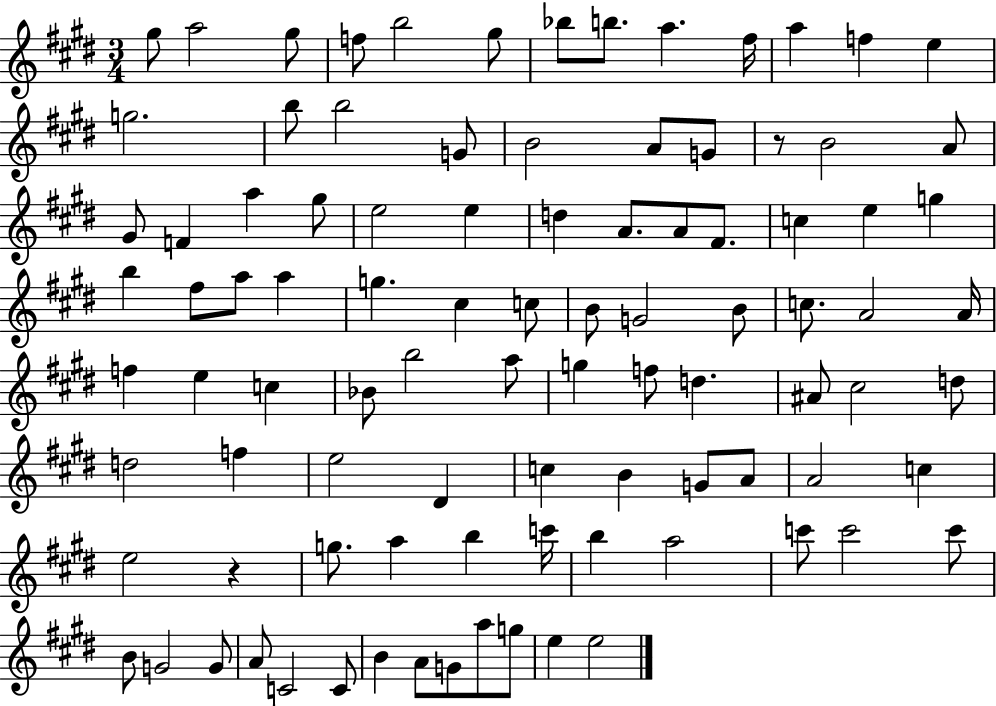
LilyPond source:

{
  \clef treble
  \numericTimeSignature
  \time 3/4
  \key e \major
  gis''8 a''2 gis''8 | f''8 b''2 gis''8 | bes''8 b''8. a''4. fis''16 | a''4 f''4 e''4 | \break g''2. | b''8 b''2 g'8 | b'2 a'8 g'8 | r8 b'2 a'8 | \break gis'8 f'4 a''4 gis''8 | e''2 e''4 | d''4 a'8. a'8 fis'8. | c''4 e''4 g''4 | \break b''4 fis''8 a''8 a''4 | g''4. cis''4 c''8 | b'8 g'2 b'8 | c''8. a'2 a'16 | \break f''4 e''4 c''4 | bes'8 b''2 a''8 | g''4 f''8 d''4. | ais'8 cis''2 d''8 | \break d''2 f''4 | e''2 dis'4 | c''4 b'4 g'8 a'8 | a'2 c''4 | \break e''2 r4 | g''8. a''4 b''4 c'''16 | b''4 a''2 | c'''8 c'''2 c'''8 | \break b'8 g'2 g'8 | a'8 c'2 c'8 | b'4 a'8 g'8 a''8 g''8 | e''4 e''2 | \break \bar "|."
}